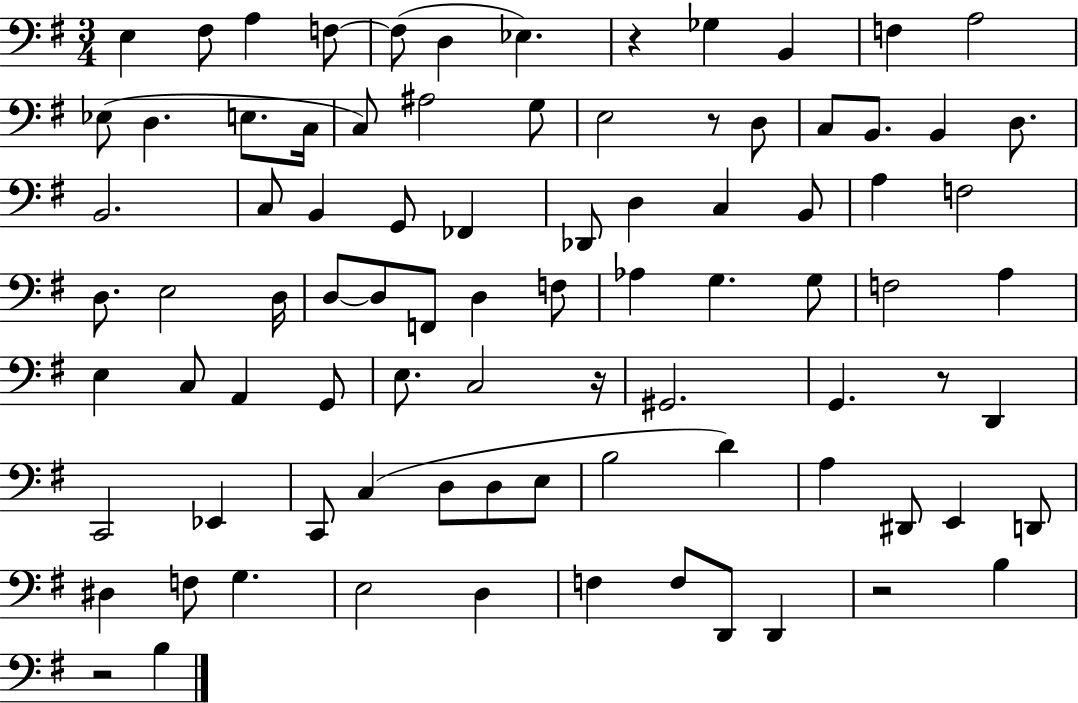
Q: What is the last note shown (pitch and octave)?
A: B3